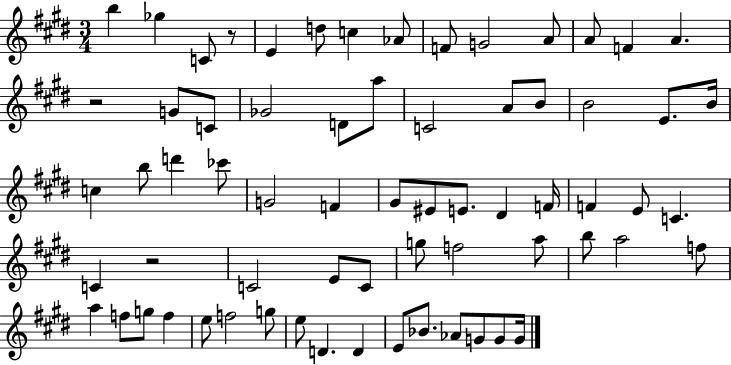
{
  \clef treble
  \numericTimeSignature
  \time 3/4
  \key e \major
  b''4 ges''4 c'8 r8 | e'4 d''8 c''4 aes'8 | f'8 g'2 a'8 | a'8 f'4 a'4. | \break r2 g'8 c'8 | ges'2 d'8 a''8 | c'2 a'8 b'8 | b'2 e'8. b'16 | \break c''4 b''8 d'''4 ces'''8 | g'2 f'4 | gis'8 eis'8 e'8. dis'4 f'16 | f'4 e'8 c'4. | \break c'4 r2 | c'2 e'8 c'8 | g''8 f''2 a''8 | b''8 a''2 f''8 | \break a''4 f''8 g''8 f''4 | e''8 f''2 g''8 | e''8 d'4. d'4 | e'8 bes'8. aes'8 g'8 g'8 g'16 | \break \bar "|."
}